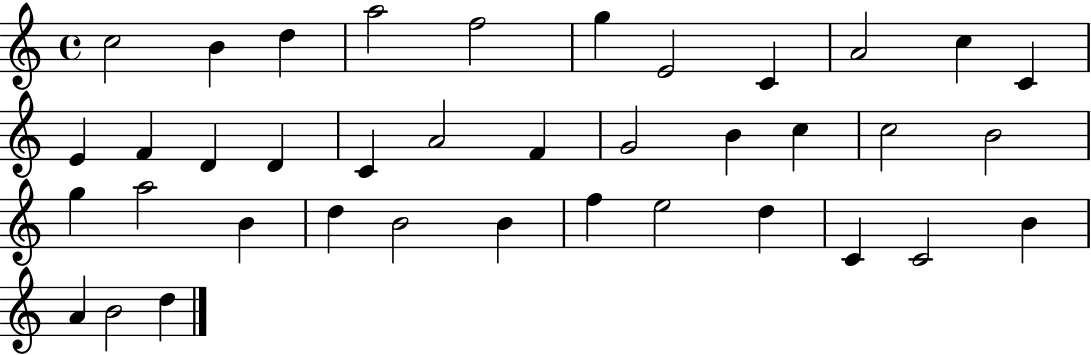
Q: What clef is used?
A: treble